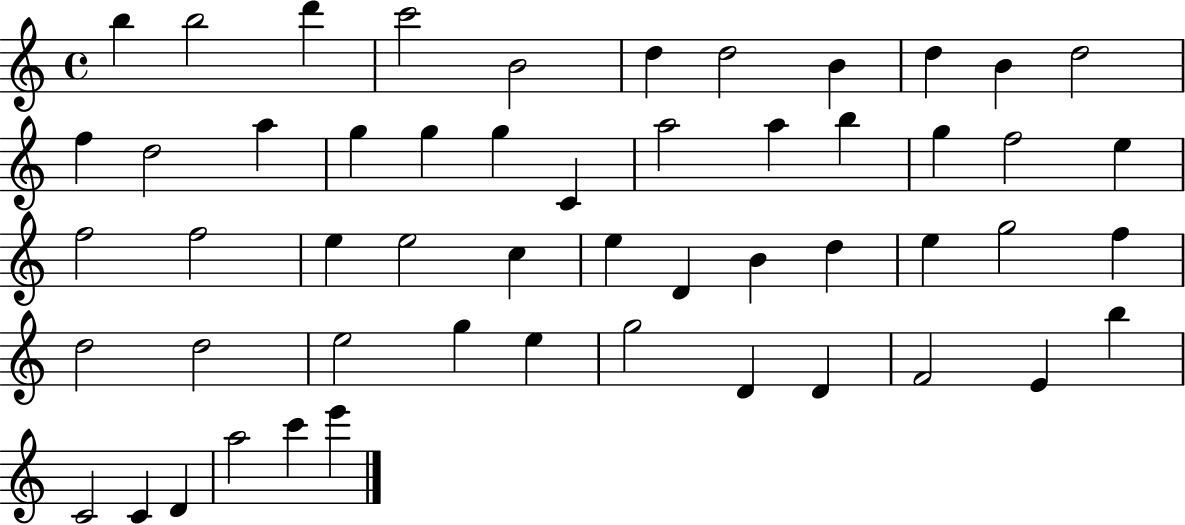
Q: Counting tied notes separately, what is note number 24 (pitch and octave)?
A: E5